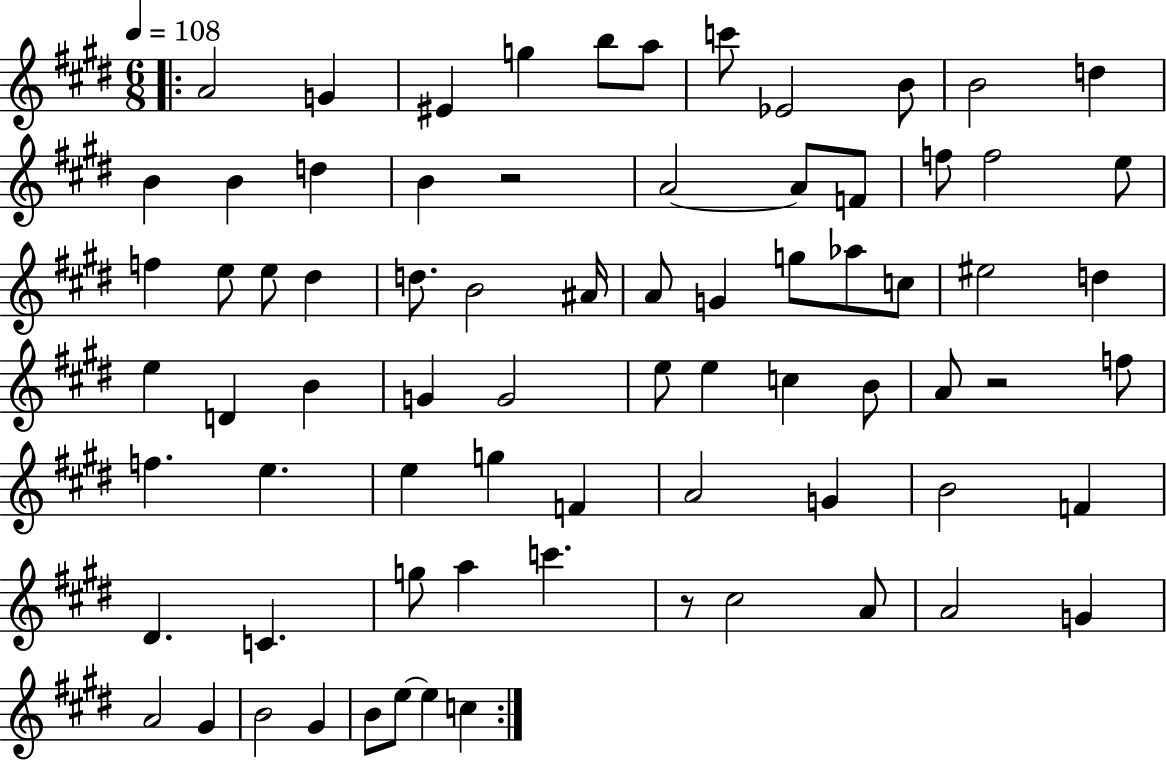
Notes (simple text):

A4/h G4/q E#4/q G5/q B5/e A5/e C6/e Eb4/h B4/e B4/h D5/q B4/q B4/q D5/q B4/q R/h A4/h A4/e F4/e F5/e F5/h E5/e F5/q E5/e E5/e D#5/q D5/e. B4/h A#4/s A4/e G4/q G5/e Ab5/e C5/e E#5/h D5/q E5/q D4/q B4/q G4/q G4/h E5/e E5/q C5/q B4/e A4/e R/h F5/e F5/q. E5/q. E5/q G5/q F4/q A4/h G4/q B4/h F4/q D#4/q. C4/q. G5/e A5/q C6/q. R/e C#5/h A4/e A4/h G4/q A4/h G#4/q B4/h G#4/q B4/e E5/e E5/q C5/q